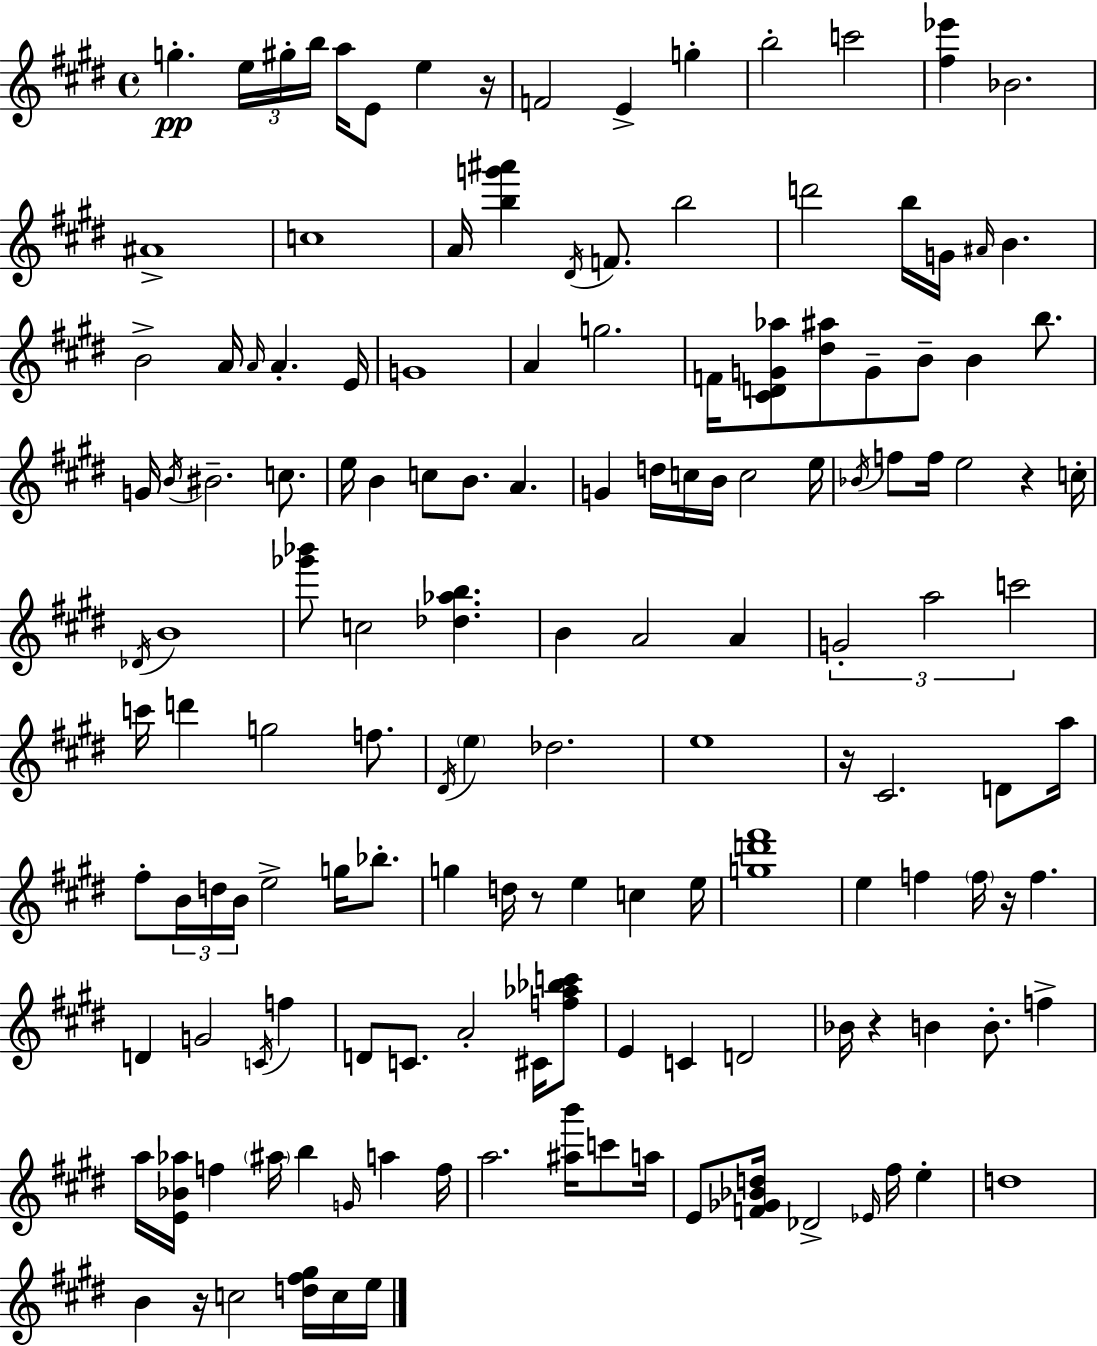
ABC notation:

X:1
T:
M:C
L:1/8
K:E
!pp!.=g3 (3e/2 .^g/2 b/2 a/2 E e2 z/2 | =F4 !accent!E2 .=g2 | .b4 =c'4 | [f_e']2 _B6 |
!accent!^A8 | =c8 | A/2 [b=g'^a']2 {/D/2} =F3/2 b4 | =d'4 b/2 =G/2 {^A/2} B3 |
!accent!B4 A/2 {A/2} .A3 E/2 | =G8 | A2 =g6 | =F/2 [C=D=G_a] [^d^a] !tenuto!=G !tenuto!B B2 b3/2 |
=G/2 {/B/2} !tenuto!^B6 =c3/2 | e/2 B2 =c B3/2 A3 | =G2 =d/2 =c/2 B/2 =c4 e/2 | {/_B/2} =f =f/2 e4 z2 .=c/2 |
{/_D/2} B8 | [_g'_b'] =c4 [_d_a=b]3 | B2 A4 A2 | (3.=G4 a4 =c'4 |
=c'/2 =d'2 =g4 =f3/2 | {/D/2} e2 _d6 | e8 | z/2 C6 =D a/2 |
.f (3B/2 =d/2 B/2 !accent!e4 =g/2 ._b3/2 | =g2 =d/2 z e2 =c2 e/2 | [=g=d'f']8 | e2 =f2 =f/2 z/2 =f3 |
=D2 =G4 {/=C/2} =f2 | =D =C3/2 .A4 ^C/2 [=f_a_b=c'] | E2 =C2 =D4 | _B/2 z2 =B2 .=B3/2 !accent!=f2 |
a/2 [E_B_a]/2 =f2 ^a/2 =b2 {=G/2} =a2 =f/2 | a6 [^ab']/2 =c' =a/2 | E [=F_G_B=d]/2 !accent!_D4 {_E/2} ^f/2 .=e2 | =d8 |
B2 z/2 =c4 [=dfg]/2 =c/2 e/2 |]